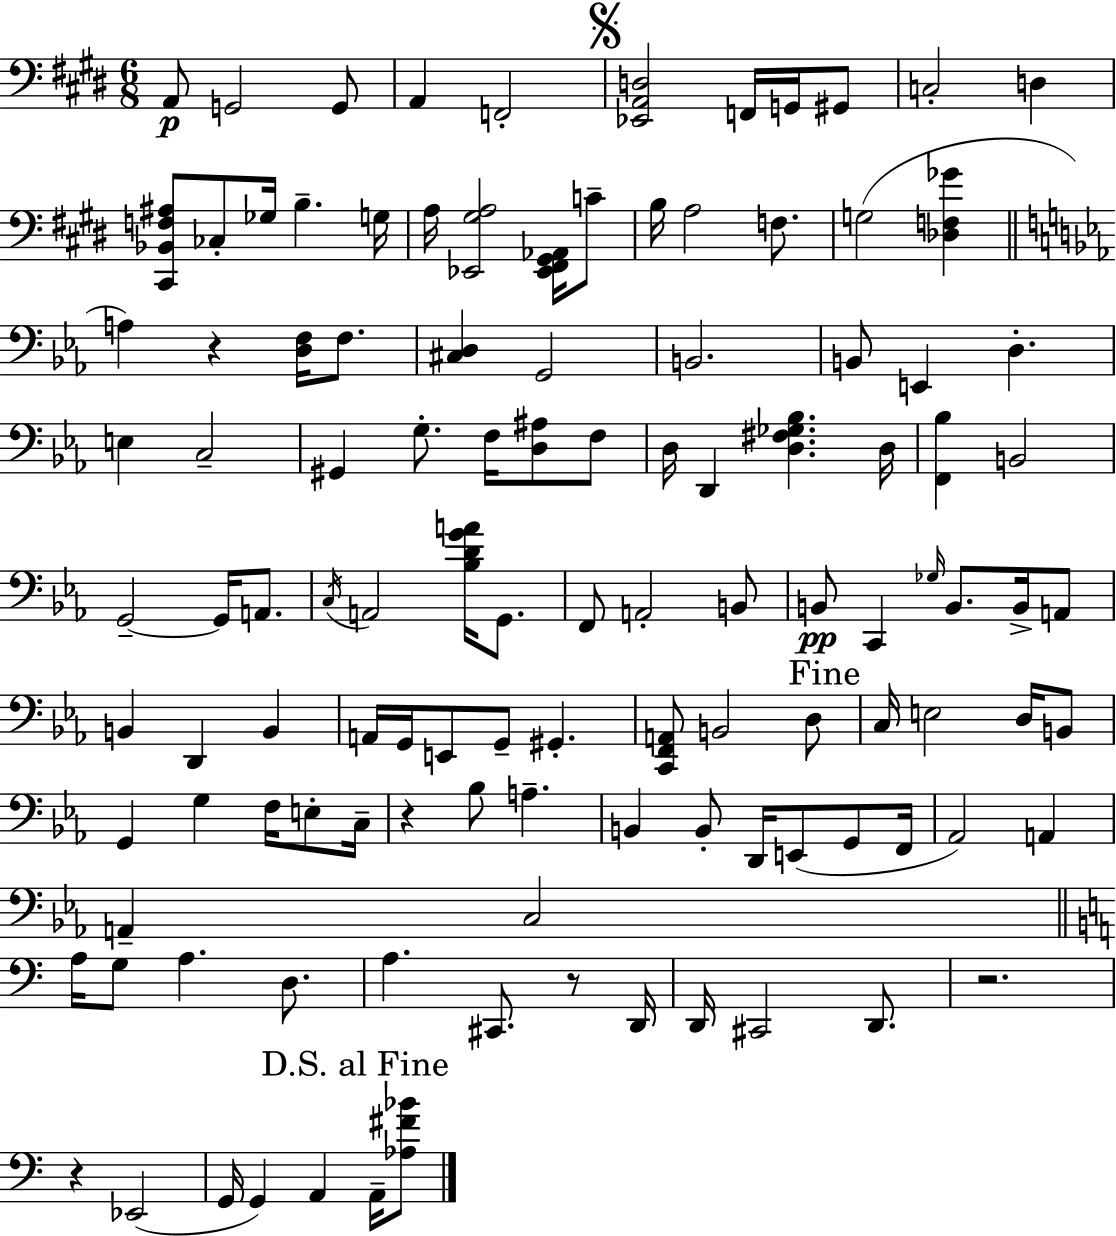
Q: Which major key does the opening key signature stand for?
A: E major